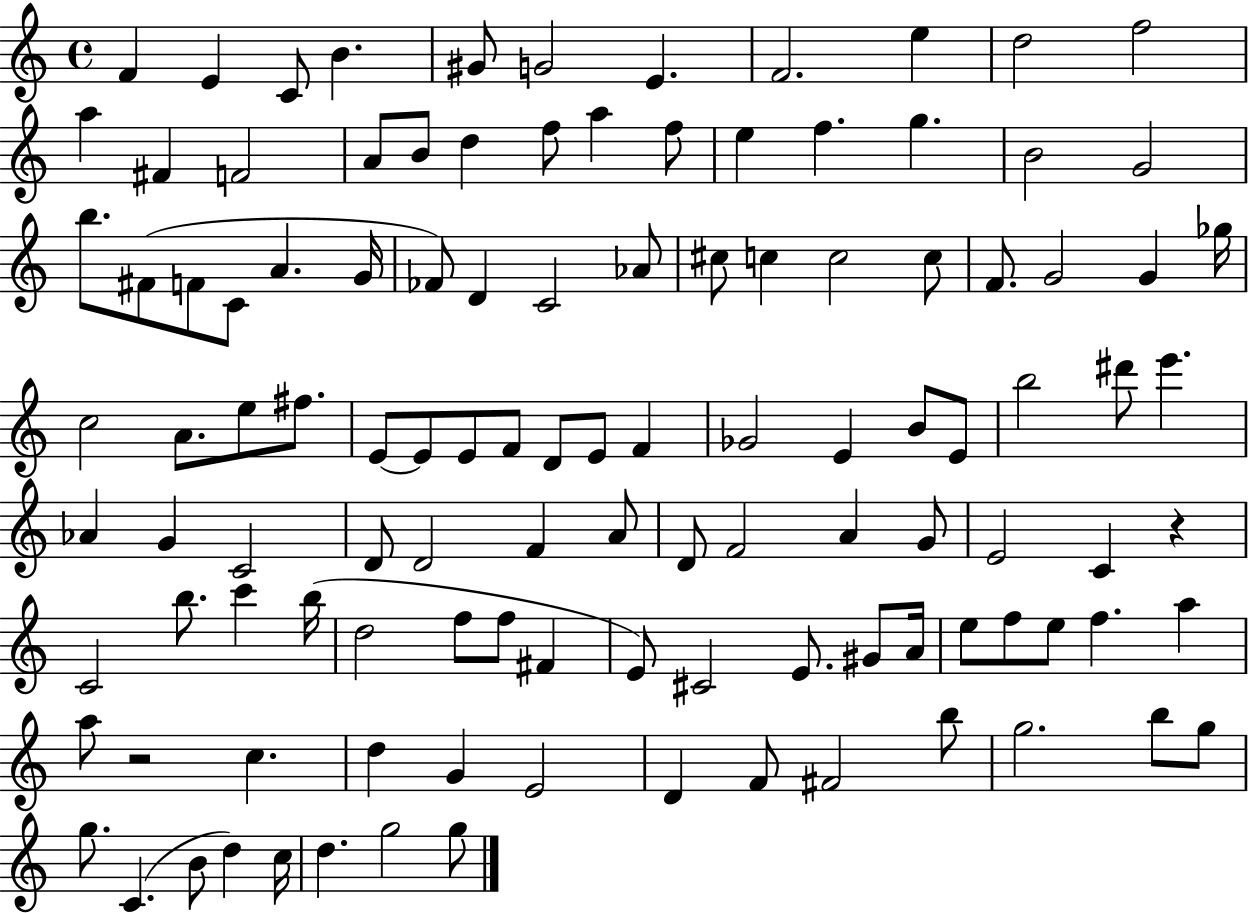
X:1
T:
M:C
L:1/8
K:C
F2 E2 C B3 | ^G =G4 E3 | F6 e2 | d4 f4 |
a2 ^F2 =F4 | A B d2 f a2 f | e2 f3 g3 | B4 G4 |
b3/2 (^F =F C A3 G/2 | _F) D2 C4 _A | ^c =c2 =c4 =c | F3/2 G4 G2 _g/2 |
c4 A3/2 e ^f3/2 | E- E E F D E F2 | _G4 E2 B E | b4 ^d' e'3 |
_A2 G2 C4 | D D4 F2 A | D F4 A2 G | E4 C2 z2 |
C4 b3/2 c'2 (b/2 | d4 f f ^F2 | E) ^C4 E3/2 ^G A/2 | e f e f3 a2 |
a z4 c3 | d2 G2 E4 | D2 F ^F4 b | g6 b g |
g3/2 (C3 B d2) c/2 | d3 g4 g |]